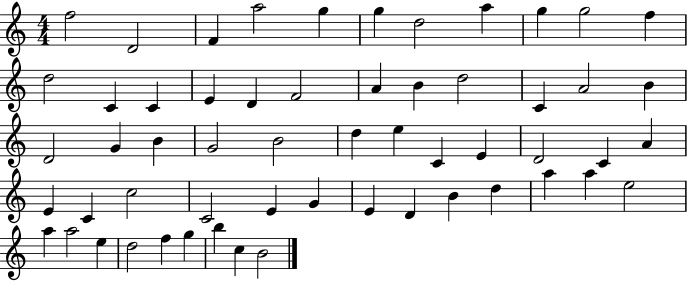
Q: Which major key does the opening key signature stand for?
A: C major